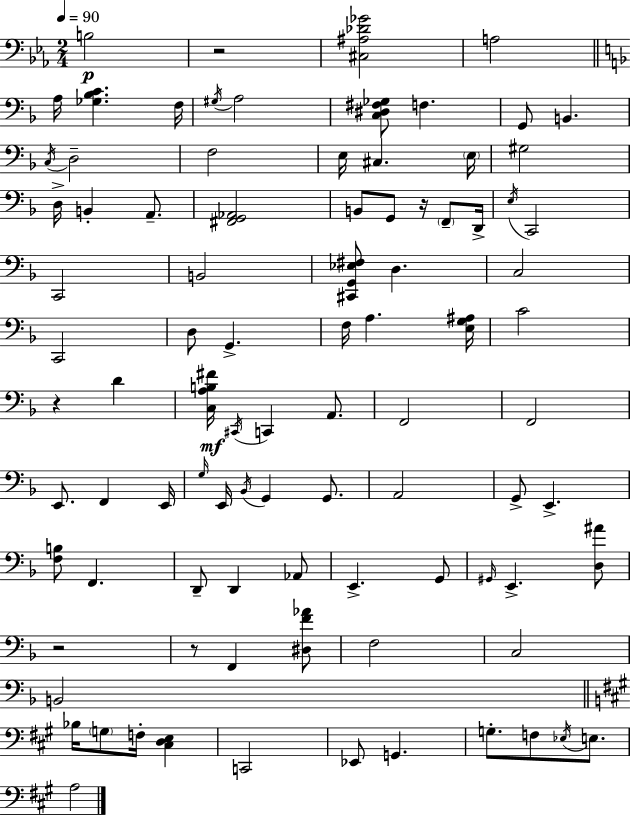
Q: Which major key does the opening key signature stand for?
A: Eb major